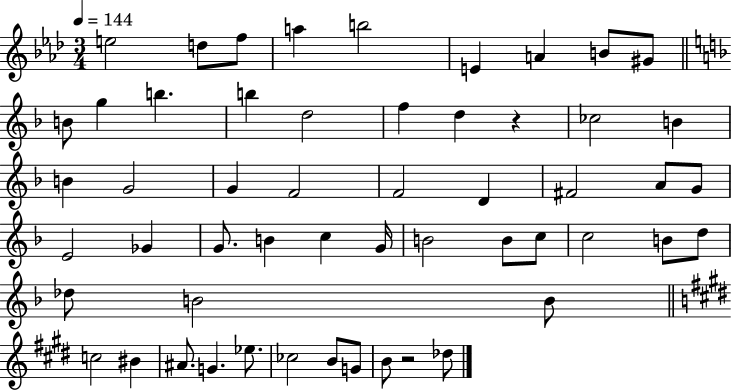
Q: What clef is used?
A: treble